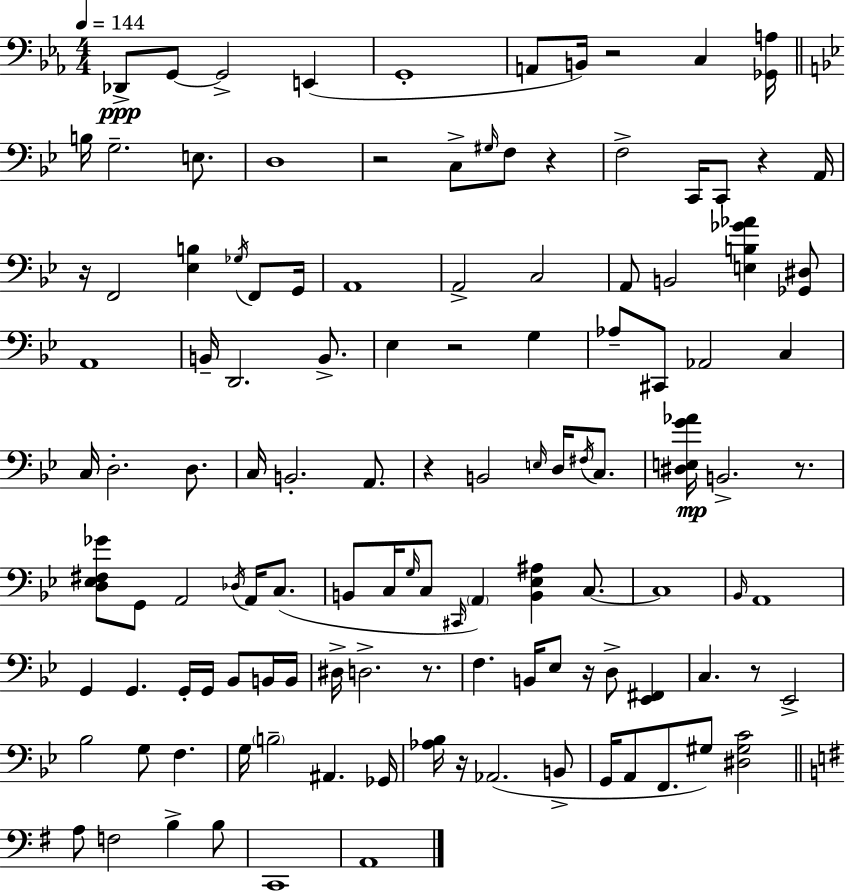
{
  \clef bass
  \numericTimeSignature
  \time 4/4
  \key c \minor
  \tempo 4 = 144
  des,8->\ppp g,8~ g,2-> e,4( | g,1-. | a,8 b,16) r2 c4 <ges, a>16 | \bar "||" \break \key g \minor b16 g2.-- e8. | d1 | r2 c8-> \grace { gis16 } f8 r4 | f2-> c,16 c,8 r4 a,16 | \break r16 f,2 <ees b>4 \acciaccatura { ges16 } f,8 g,16 | a,1 | a,2-> c2 | a,8 b,2 <e b ges' aes'>4 <ges, dis>8 | \break a,1 | b,16-- d,2. b,8.-> | ees4 r2 g4 | aes8-- cis,8 aes,2 c4 | \break c16 d2.-. d8. | c16 b,2.-. a,8. | r4 b,2 \grace { e16 } d16 \acciaccatura { fis16 } c8. | <dis e g' aes'>16\mp b,2.-> r8. | \break <d ees fis ges'>8 g,8 a,2 \acciaccatura { des16 } a,16 c8.( | b,8 c16 \grace { g16 } c8 \grace { cis,16 }) \parenthesize a,4 <b, ees ais>4 c8.~ | c1 | \grace { bes,16 } a,1 | \break g,4 g,4. g,16-. g,16 bes,8 b,16 b,16 | dis16-> d2.-> r8. | f4. b,16 ees8 r16 d8-> <ees, fis,>4 | c4. r8 ees,2-> | \break bes2 g8 f4. | g16 \parenthesize b2-- ais,4. ges,16 | <aes bes>16 r16 aes,2.( b,8-> | g,16 a,8 f,8. gis8) <dis gis c'>2 | \break \bar "||" \break \key e \minor a8 f2 b4-> b8 | c,1 | a,1 | \bar "|."
}